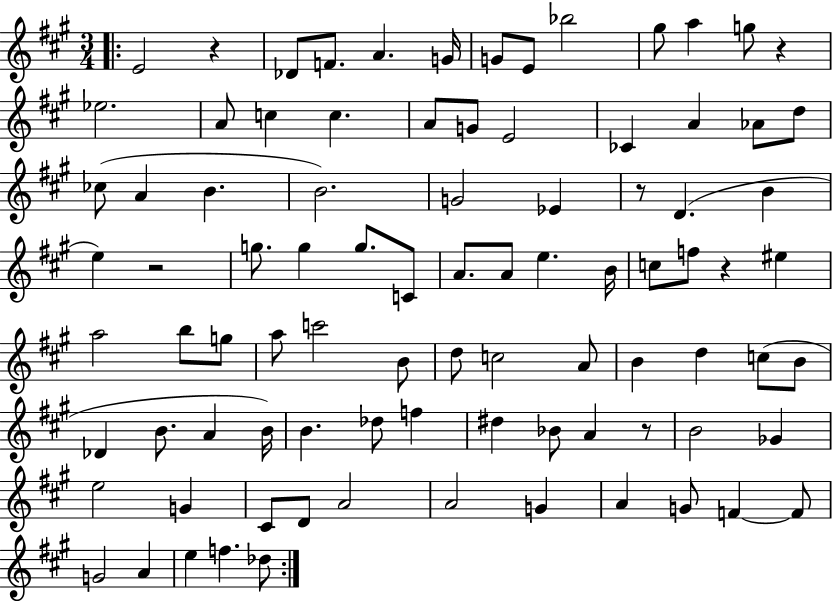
{
  \clef treble
  \numericTimeSignature
  \time 3/4
  \key a \major
  \repeat volta 2 { \bar ".|:" e'2 r4 | des'8 f'8. a'4. g'16 | g'8 e'8 bes''2 | gis''8 a''4 g''8 r4 | \break ees''2. | a'8 c''4 c''4. | a'8 g'8 e'2 | ces'4 a'4 aes'8 d''8 | \break ces''8( a'4 b'4. | b'2.) | g'2 ees'4 | r8 d'4.( b'4 | \break e''4) r2 | g''8. g''4 g''8. c'8 | a'8. a'8 e''4. b'16 | c''8 f''8 r4 eis''4 | \break a''2 b''8 g''8 | a''8 c'''2 b'8 | d''8 c''2 a'8 | b'4 d''4 c''8( b'8 | \break des'4 b'8. a'4 b'16) | b'4. des''8 f''4 | dis''4 bes'8 a'4 r8 | b'2 ges'4 | \break e''2 g'4 | cis'8 d'8 a'2 | a'2 g'4 | a'4 g'8 f'4~ f'8 | \break g'2 a'4 | e''4 f''4. des''8 | }
}